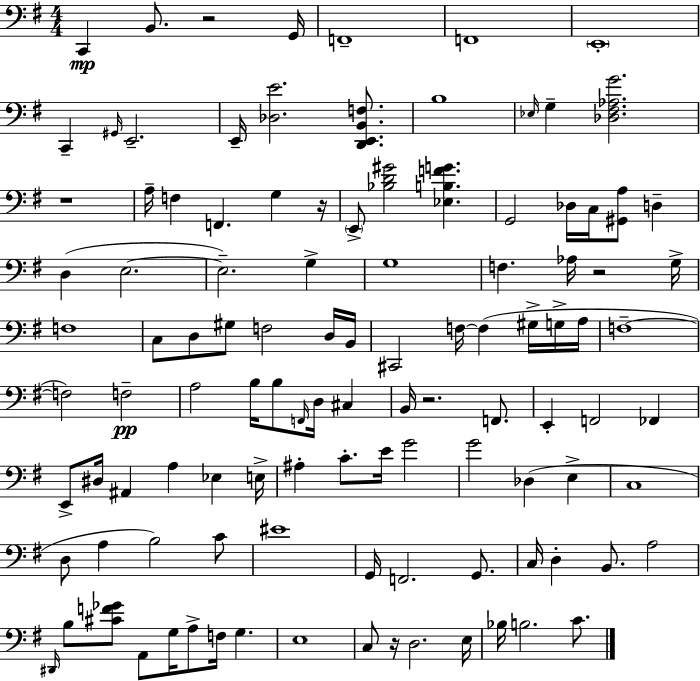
C2/q B2/e. R/h G2/s F2/w F2/w E2/w C2/q {G#2/s} E2/h. E2/s [Db3,E4]/h. [D2,E2,B2,F3]/e. B3/w {Eb3/s} G3/q [Db3,F#3,Ab3,G4]/h. R/w A3/s F3/q F2/q. G3/q R/s E2/e [Bb3,D4,G#4]/h [Eb3,B3,F4,G4]/q. G2/h Db3/s C3/s [G#2,A3]/e D3/q D3/q E3/h. E3/h. G3/q G3/w F3/q. Ab3/s R/h G3/s F3/w C3/e D3/e G#3/e F3/h D3/s B2/s C#2/h F3/s F3/q G#3/s G3/s A3/s F3/w F3/h F3/h A3/h B3/s B3/e {F2/s} D3/s C#3/q B2/s R/h. F2/e. E2/q F2/h Fb2/q E2/e D#3/s A#2/q A3/q Eb3/q E3/s A#3/q C4/e. E4/s G4/h G4/h Db3/q E3/q C3/w D3/e A3/q B3/h C4/e E#4/w G2/s F2/h. G2/e. C3/s D3/q B2/e. A3/h {D#2/s} B3/e [C#4,F4,Gb4]/e A2/e G3/s A3/e F3/s G3/q. E3/w C3/e R/s D3/h. E3/s Bb3/s B3/h. C4/e.